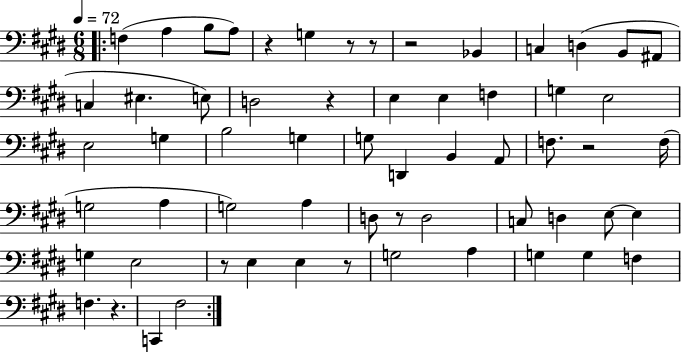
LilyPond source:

{
  \clef bass
  \numericTimeSignature
  \time 6/8
  \key e \major
  \tempo 4 = 72
  \repeat volta 2 { \bar ".|:" f4( a4 b8 a8) | r4 g4 r8 r8 | r2 bes,4 | c4 d4( b,8 ais,8 | \break c4 eis4. e8) | d2 r4 | e4 e4 f4 | g4 e2 | \break e2 g4 | b2 g4 | g8 d,4 b,4 a,8 | f8. r2 f16( | \break g2 a4 | g2) a4 | d8 r8 d2 | c8 d4 e8~ e4 | \break g4 e2 | r8 e4 e4 r8 | g2 a4 | g4 g4 f4 | \break f4. r4. | c,4 fis2 | }
}